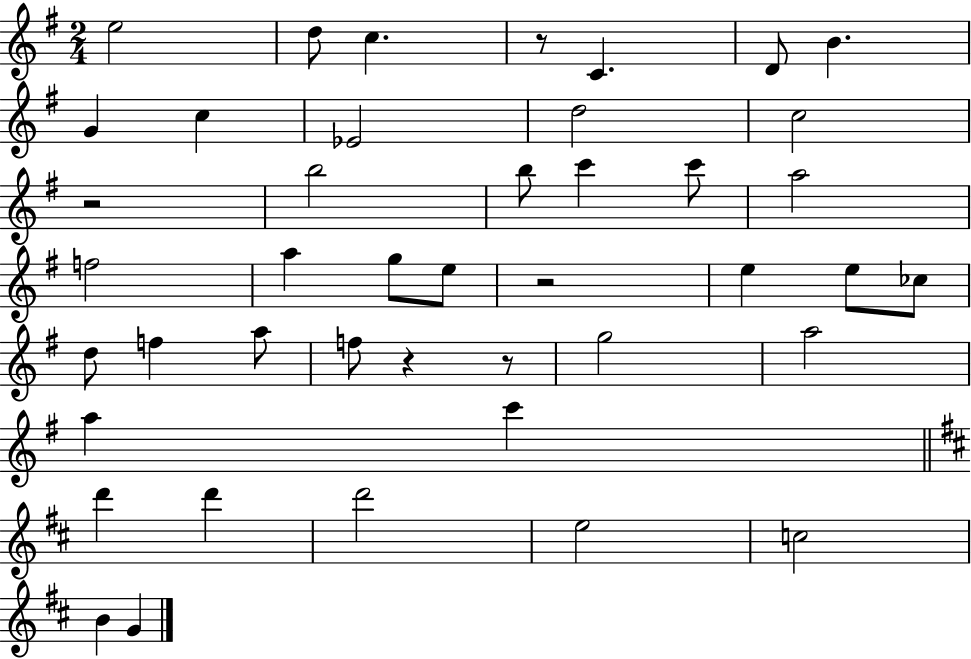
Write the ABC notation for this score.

X:1
T:
M:2/4
L:1/8
K:G
e4 | d c3 | z C3 | D B3 |
G2 c2 | _E4 | d4 | c4 |
z4 | b4 | b c'2 c' | a4 |
=f4 | a2 g e | z4 | e2 e _c |
d =f2 a | =f z2 z | g4 | a4 |
a2 c'2 ||
K:Bm
d'2 d'2 | d'4 | e4 | =c4 |
B2 G2 |]